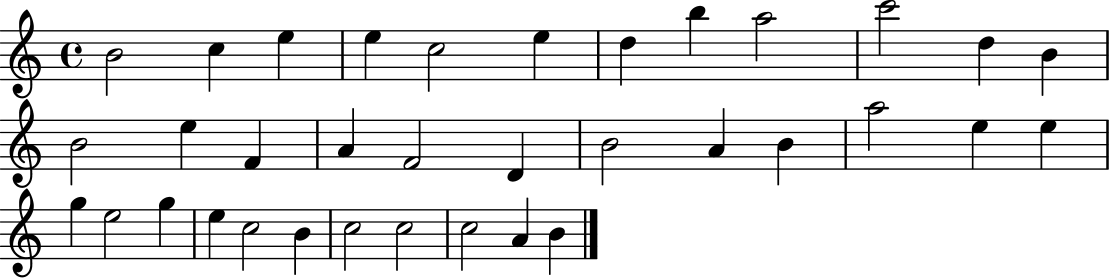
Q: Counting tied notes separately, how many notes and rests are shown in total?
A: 35